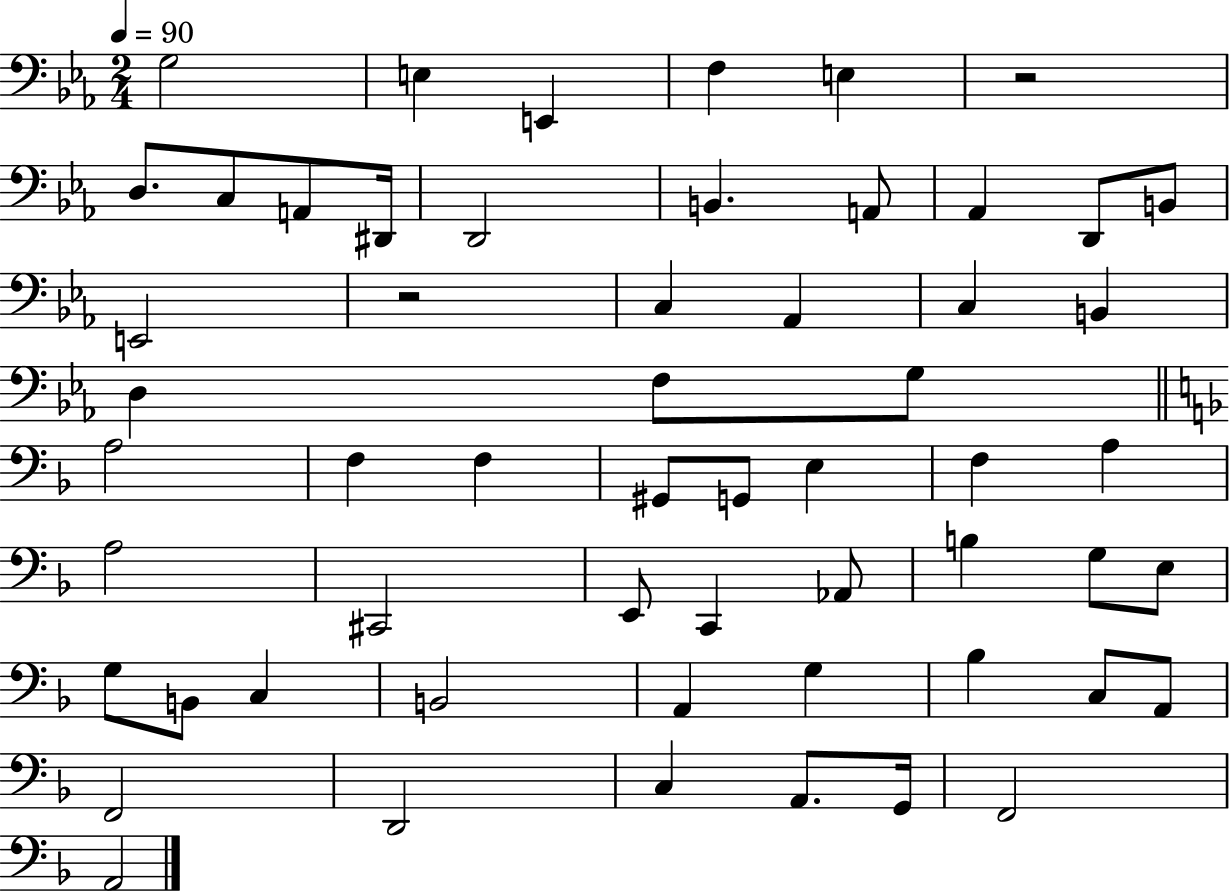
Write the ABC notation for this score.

X:1
T:
M:2/4
L:1/8
Q:1/4=90
K:Eb clef=bass
G,4 | =E,2 =E,,2 | F,2 =E,2 | z4 |
D,3/2 C, =A,, ^D,,/2 | D,,4 | =B,,3 =A,, | A,,2 D,, =B,, |
=E,,4 | z4 | C,2 A,,2 | C,2 =B,,2 |
D,2 F, G, ||
K:Dm clef=bass
A,4 | F,2 F,2 | ^G,, =G,, E,2 | F,2 A,2 |
A,4 | ^C,,4 | E,, C,,2 _A,, | =B,2 G, E, |
G, =B,, C,2 | =B,,4 | A,,2 G,2 | B,2 C, A,, |
F,,4 | D,,4 | C,2 A,,3/2 G,,/2 | F,,4 |
A,,4 |]